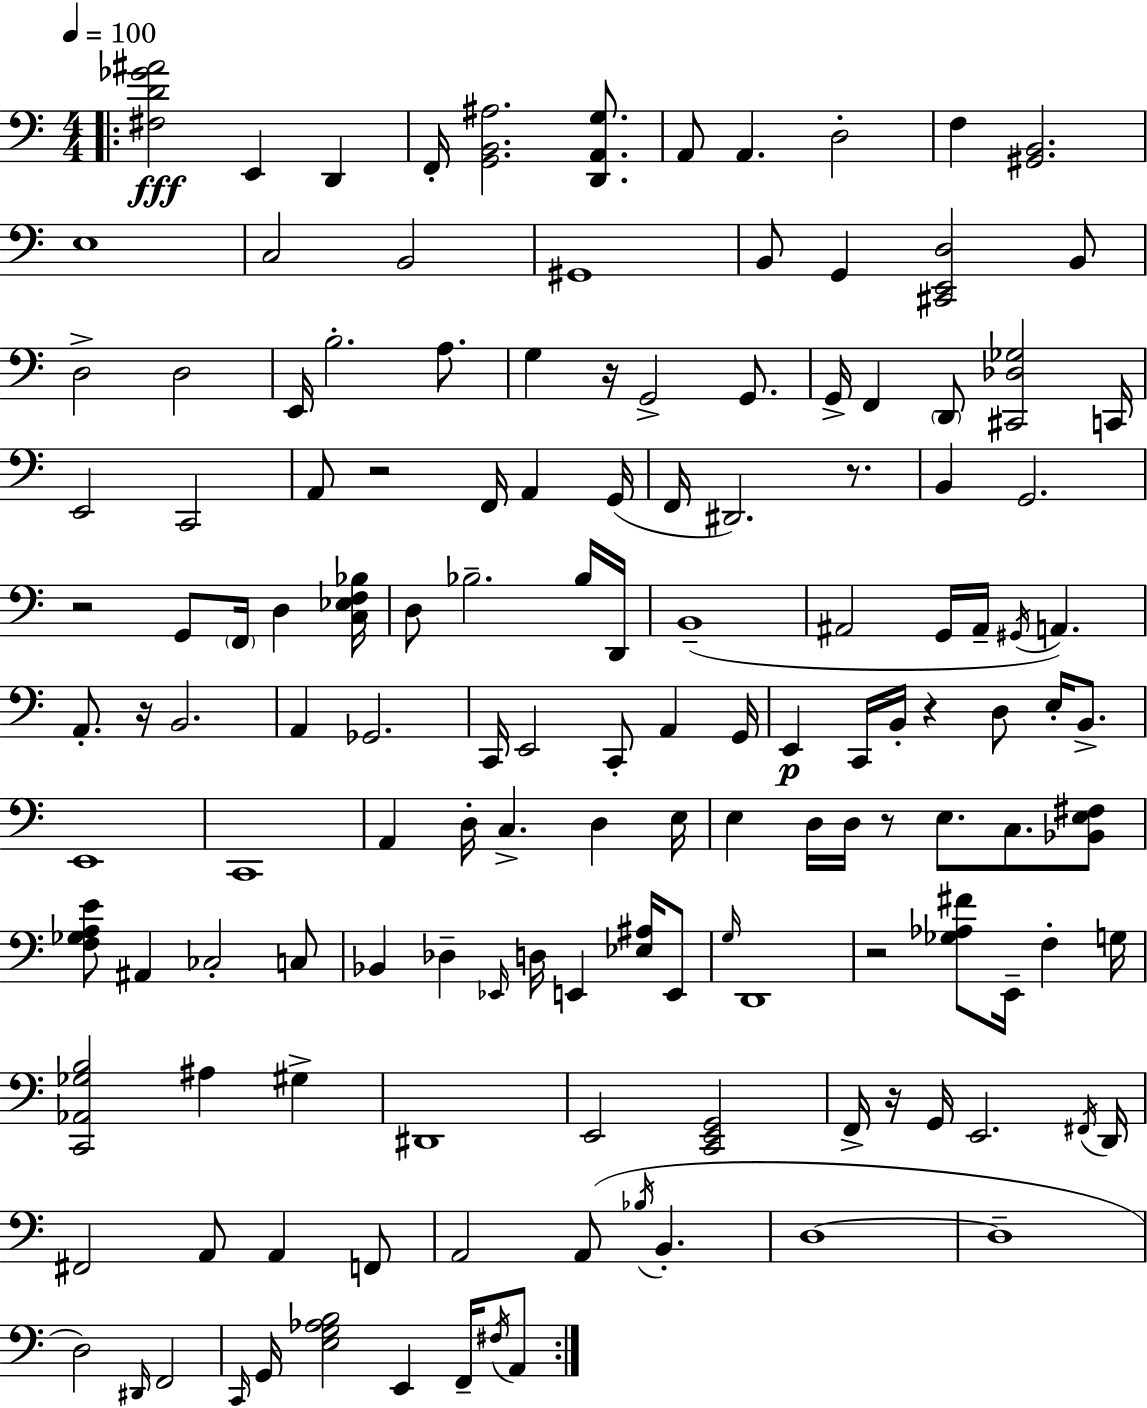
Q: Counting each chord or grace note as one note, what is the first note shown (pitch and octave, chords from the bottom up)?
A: [F#3,D4,Gb4,A#4]